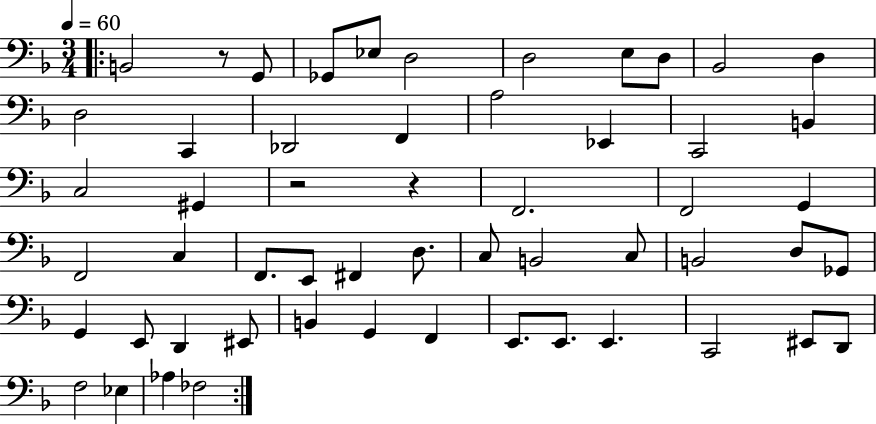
B2/h R/e G2/e Gb2/e Eb3/e D3/h D3/h E3/e D3/e Bb2/h D3/q D3/h C2/q Db2/h F2/q A3/h Eb2/q C2/h B2/q C3/h G#2/q R/h R/q F2/h. F2/h G2/q F2/h C3/q F2/e. E2/e F#2/q D3/e. C3/e B2/h C3/e B2/h D3/e Gb2/e G2/q E2/e D2/q E#2/e B2/q G2/q F2/q E2/e. E2/e. E2/q. C2/h E#2/e D2/e F3/h Eb3/q Ab3/q Fb3/h